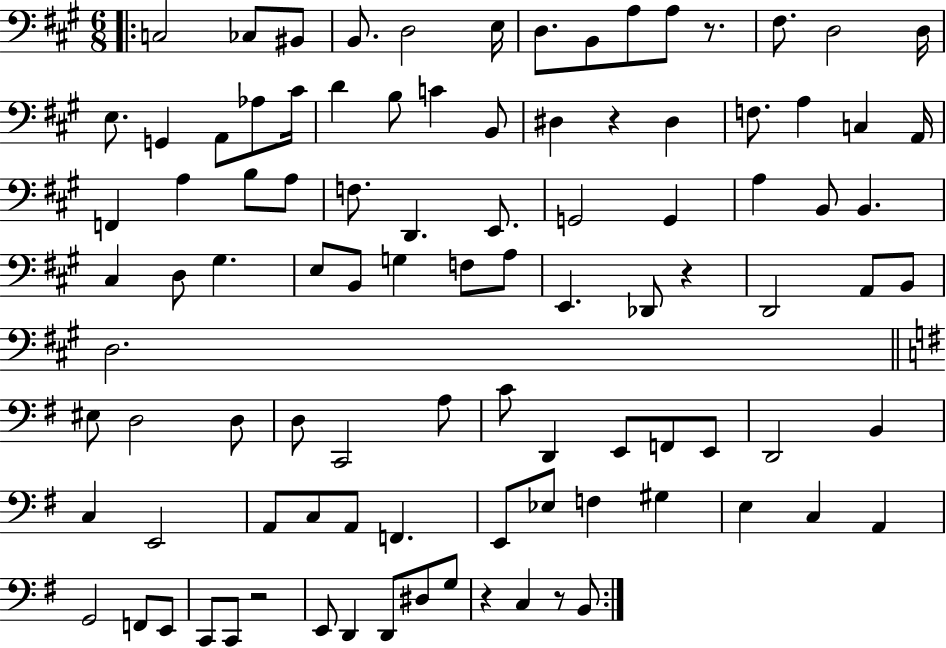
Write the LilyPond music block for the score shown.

{
  \clef bass
  \numericTimeSignature
  \time 6/8
  \key a \major
  \repeat volta 2 { \bar ".|:" c2 ces8 bis,8 | b,8. d2 e16 | d8. b,8 a8 a8 r8. | fis8. d2 d16 | \break e8. g,4 a,8 aes8 cis'16 | d'4 b8 c'4 b,8 | dis4 r4 dis4 | f8. a4 c4 a,16 | \break f,4 a4 b8 a8 | f8. d,4. e,8. | g,2 g,4 | a4 b,8 b,4. | \break cis4 d8 gis4. | e8 b,8 g4 f8 a8 | e,4. des,8 r4 | d,2 a,8 b,8 | \break d2. | \bar "||" \break \key g \major eis8 d2 d8 | d8 c,2 a8 | c'8 d,4 e,8 f,8 e,8 | d,2 b,4 | \break c4 e,2 | a,8 c8 a,8 f,4. | e,8 ees8 f4 gis4 | e4 c4 a,4 | \break g,2 f,8 e,8 | c,8 c,8 r2 | e,8 d,4 d,8 dis8 g8 | r4 c4 r8 b,8 | \break }
}